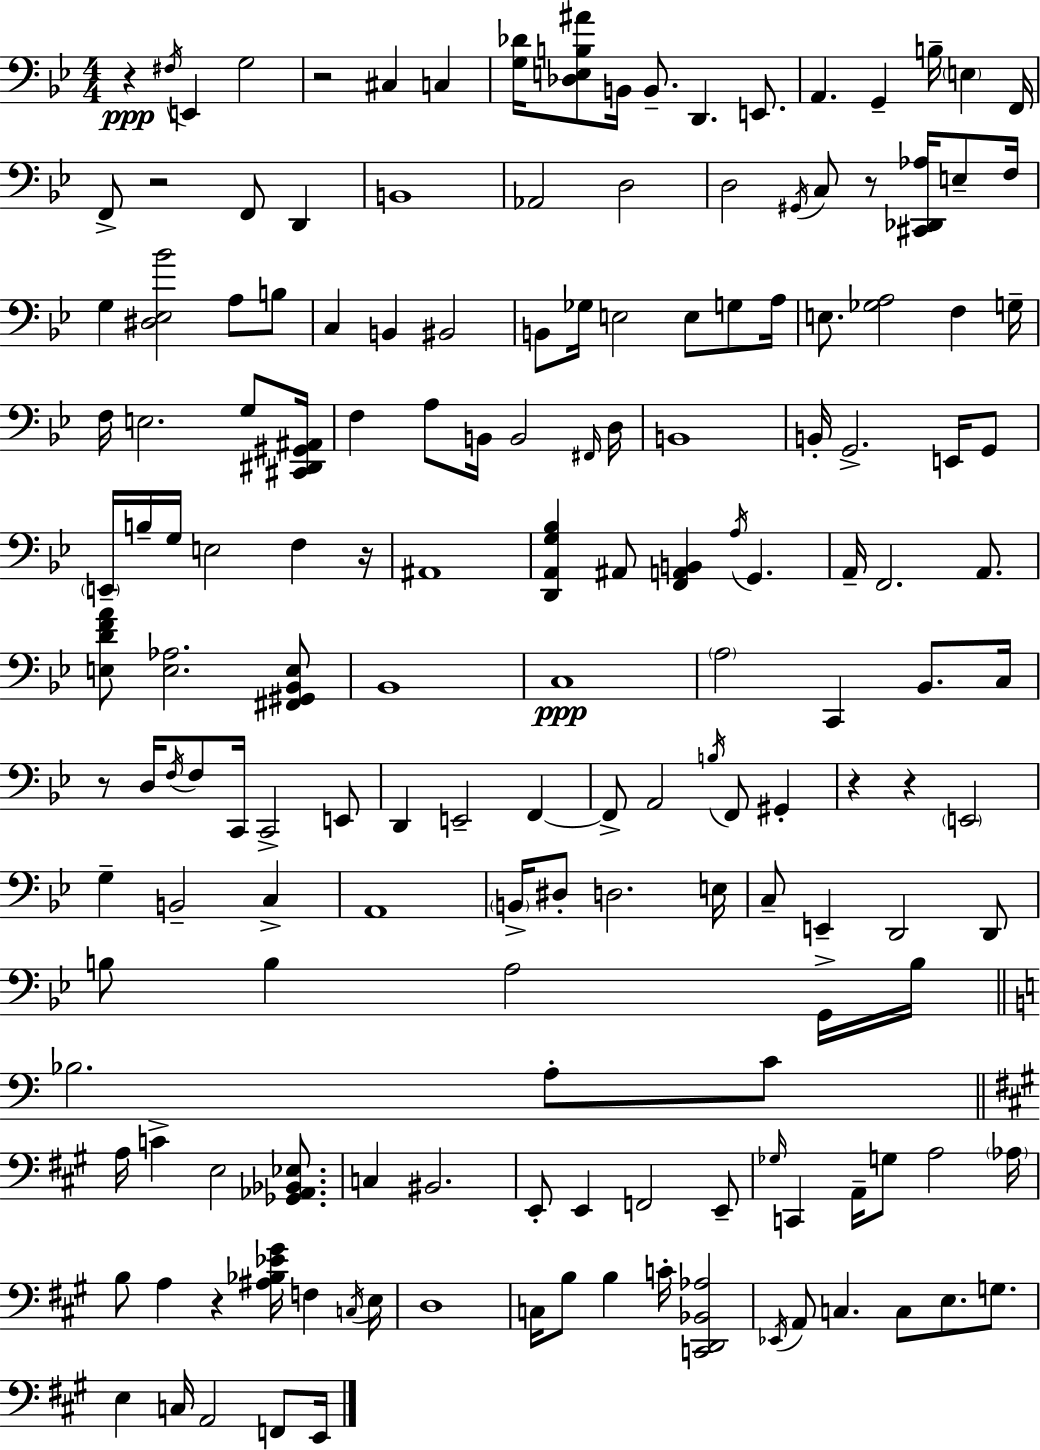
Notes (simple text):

R/q {F#3/s} E2/q G3/h R/h C#3/q C3/q [G3,Db4]/s [Db3,E3,B3,A#4]/e B2/s B2/e. D2/q. E2/e. A2/q. G2/q B3/s E3/q F2/s F2/e R/h F2/e D2/q B2/w Ab2/h D3/h D3/h {G#2/s} C3/e R/e [C#2,Db2,Ab3]/s E3/e F3/s G3/q [D#3,Eb3,Bb4]/h A3/e B3/e C3/q B2/q B#2/h B2/e Gb3/s E3/h E3/e G3/e A3/s E3/e. [Gb3,A3]/h F3/q G3/s F3/s E3/h. G3/e [C#2,D#2,G#2,A#2]/s F3/q A3/e B2/s B2/h {F#2/s} D3/s B2/w B2/s G2/h. E2/s G2/e E2/s B3/s G3/s E3/h F3/q R/s A#2/w [D2,A2,G3,Bb3]/q A#2/e [F2,A2,B2]/q {A3/s} G2/q. A2/s F2/h. A2/e. [E3,D4,F4,A4]/e [E3,Ab3]/h. [F#2,G#2,Bb2,E3]/e Bb2/w C3/w A3/h C2/q Bb2/e. C3/s R/e D3/s {F3/s} F3/e C2/s C2/h E2/e D2/q E2/h F2/q F2/e A2/h {B3/s} F2/e G#2/q R/q R/q E2/h G3/q B2/h C3/q A2/w B2/s D#3/e D3/h. E3/s C3/e E2/q D2/h D2/e B3/e B3/q A3/h G2/s B3/s Bb3/h. A3/e C4/e A3/s C4/q E3/h [Gb2,Ab2,Bb2,Eb3]/e. C3/q B#2/h. E2/e E2/q F2/h E2/e {Gb3/s} C2/q A2/s G3/e A3/h Ab3/s B3/e A3/q R/q [A#3,Bb3,Eb4,G#4]/s F3/q {C3/s} E3/s D3/w C3/s B3/e B3/q C4/s [C2,D2,Bb2,Ab3]/h {Eb2/s} A2/e C3/q. C3/e E3/e. G3/e. E3/q C3/s A2/h F2/e E2/s